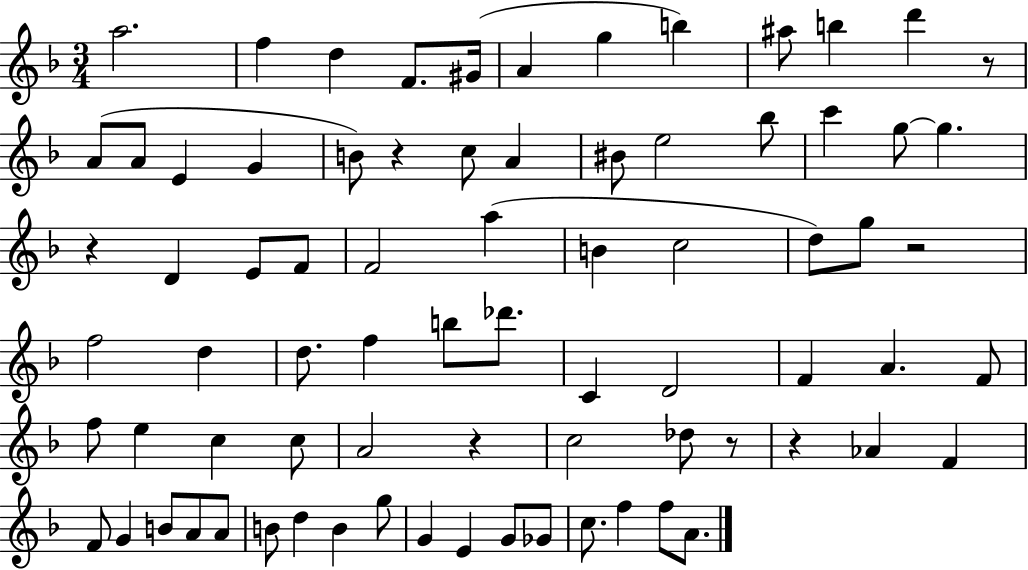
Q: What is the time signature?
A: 3/4